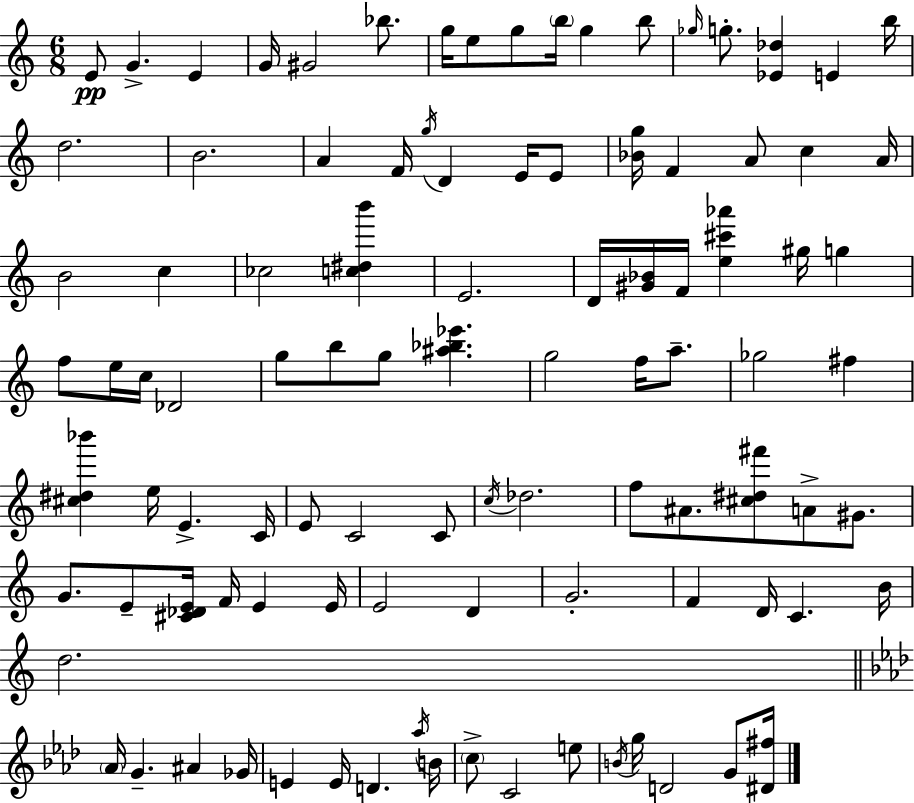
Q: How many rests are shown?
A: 0